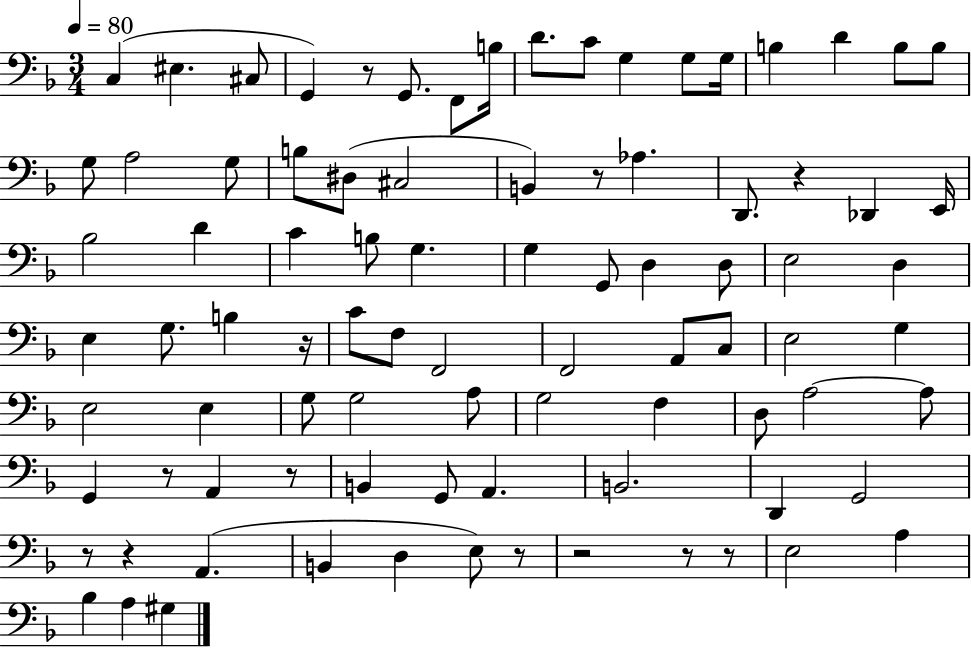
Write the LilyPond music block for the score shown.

{
  \clef bass
  \numericTimeSignature
  \time 3/4
  \key f \major
  \tempo 4 = 80
  c4( eis4. cis8 | g,4) r8 g,8. f,8 b16 | d'8. c'8 g4 g8 g16 | b4 d'4 b8 b8 | \break g8 a2 g8 | b8 dis8( cis2 | b,4) r8 aes4. | d,8. r4 des,4 e,16 | \break bes2 d'4 | c'4 b8 g4. | g4 g,8 d4 d8 | e2 d4 | \break e4 g8. b4 r16 | c'8 f8 f,2 | f,2 a,8 c8 | e2 g4 | \break e2 e4 | g8 g2 a8 | g2 f4 | d8 a2~ a8 | \break g,4 r8 a,4 r8 | b,4 g,8 a,4. | b,2. | d,4 g,2 | \break r8 r4 a,4.( | b,4 d4 e8) r8 | r2 r8 r8 | e2 a4 | \break bes4 a4 gis4 | \bar "|."
}